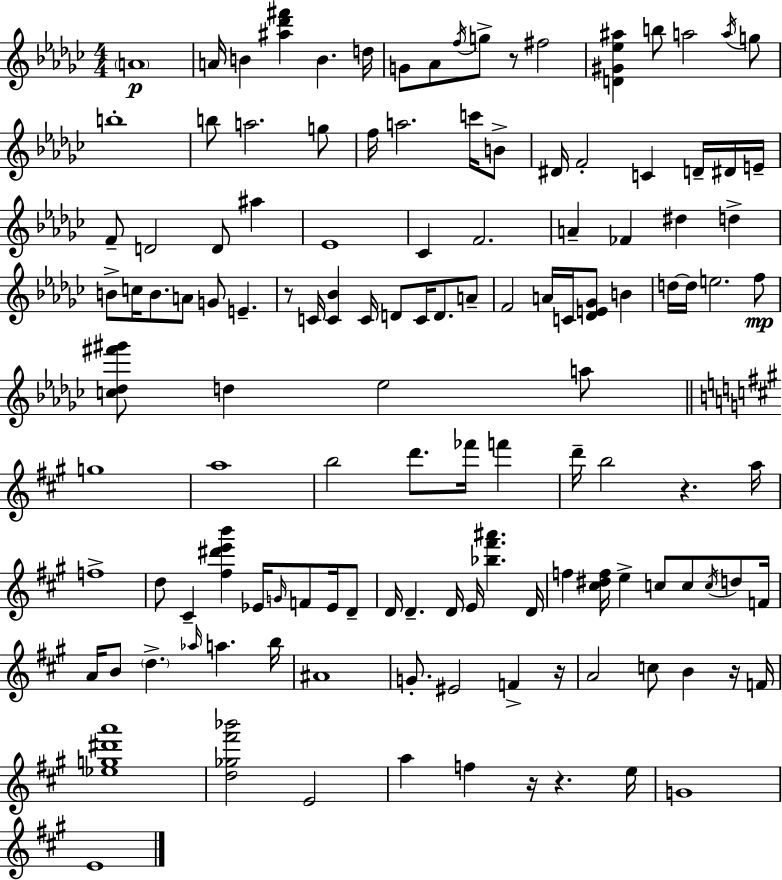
X:1
T:
M:4/4
L:1/8
K:Ebm
!p!=A8 | =A/2 =B2 [^ad'^f']2 =B3 =d/2 | =G A {/f/2} !accent!=g z ^f4 | [=D^Ge^a]2 =b =a4 {/=a/2} =g |
.=b8 | =b =a6 =g | f/2 =a6 =c'/2 !accent!=B | ^D/2 .F4 =C2 !tenuto!=D/2 ^D/2 !tenuto!=E/2 |
!tenuto!F =D4 =D ^a2 | E8 | C2 F6 | !tenuto!=A2 _F2 ^d2 !accent!=d2 |
!accent!=B =c/2 =B3/2 =A =G !tenuto!=E3 | z =C/2 [=CB]2 =C/2 =D =C/2 =D3/2 !tenuto!=A | F4 =A/2 =C/2 [D=EG] =B2 | =d/2- =d/2 =e6 !mp!f |
[=cd^f'^g'] =d2 e4 =a ||
K:A
=g8 | a8 | b4 d'3/2 _f'/2 =f'2 | !tenuto!d'/2 b4 z3 a/2 |
!accent!=f8 | d !tenuto!C2 [f^d'e'b']2 _E/2 {=G/2} =F _E/2 !tenuto!=D | D/2 !tenuto!D3 D/2 E/2 [_bf'^a']3 D/2 | =f2 [c^d=f]/2 !accent!e2 =c =c {/=c/2} =d =F/2 |
A/2 B !accent!d3 {_a/2} =a3 b/2 | ^A8 | .=G3/2 ^E4 !accent!=F2 z/2 | A4 =c B2 z/2 =F/2 |
[_e=g^d'a']8 | [d_gf'_b']4 E4 | a2 =f2 z/2 z3 e/2 | =G8 |
E8 |]